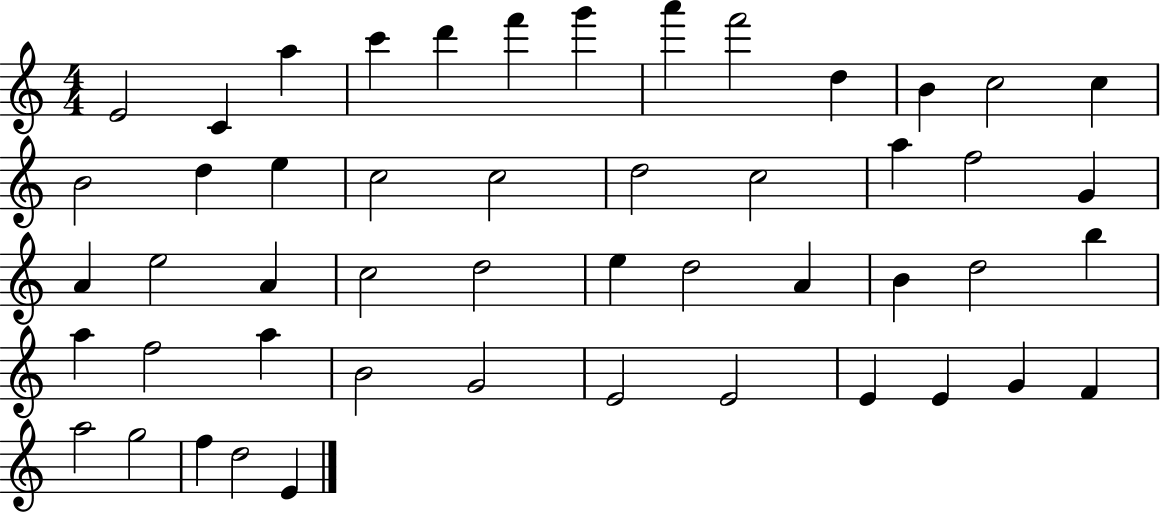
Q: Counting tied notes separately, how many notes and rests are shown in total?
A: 50